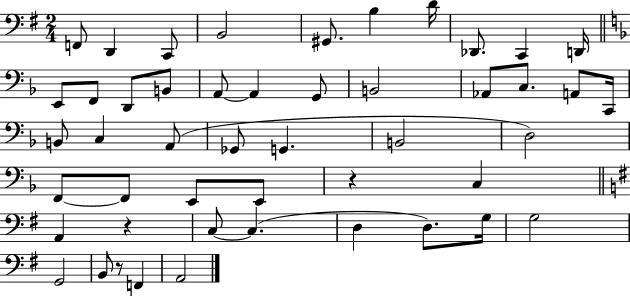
F2/e D2/q C2/e B2/h G#2/e. B3/q D4/s Db2/e. C2/q D2/s E2/e F2/e D2/e B2/e A2/e A2/q G2/e B2/h Ab2/e C3/e. A2/e C2/s B2/e C3/q A2/e Gb2/e G2/q. B2/h D3/h F2/e F2/e E2/e E2/e R/q C3/q A2/q R/q C3/e C3/q. D3/q D3/e. G3/s G3/h G2/h B2/e R/e F2/q A2/h